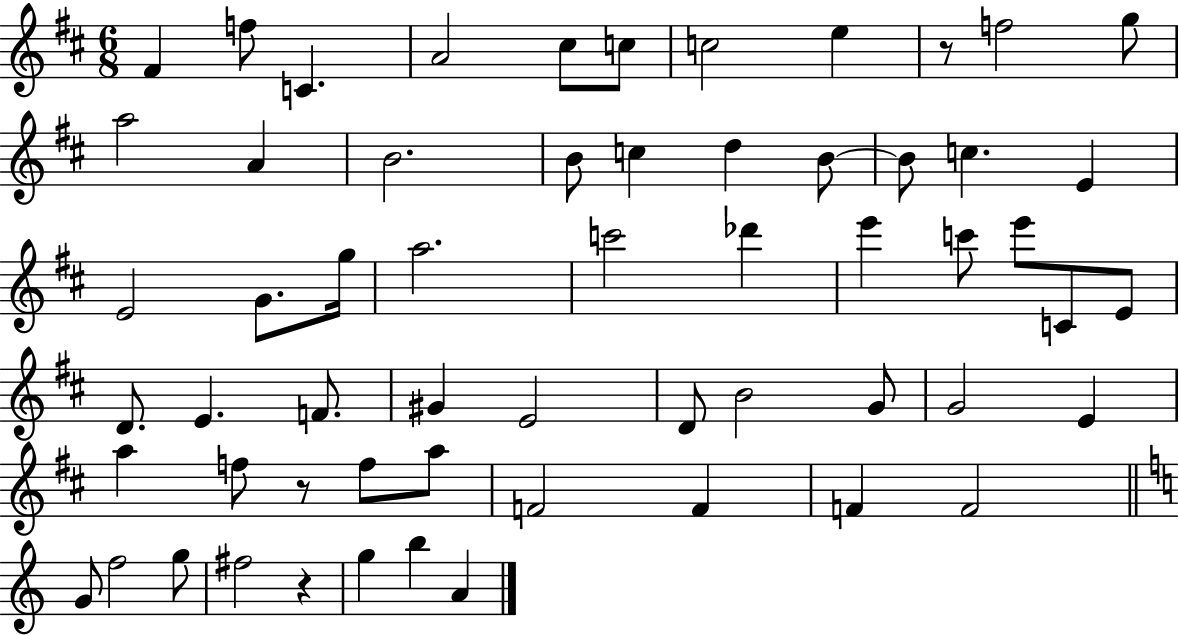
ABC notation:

X:1
T:
M:6/8
L:1/8
K:D
F2 =f =C3 | A4 c =c | =c4 e2 | z =f4 g |
a4 A2 | B6 | B =c2 d2 B- | B =c3 E2 |
E4 G3/2 g/2 | a6 | =c'4 _d'2 | e'2 =c' e' =C E |
D3/2 E3 =F3/2 | ^G2 E4 | D B4 G | G4 E2 |
a2 =f z =f a | =F4 =F2 | =F2 =F4 ||
K:C
G f4 g | ^f4 z2 | g2 b2 A2 |]